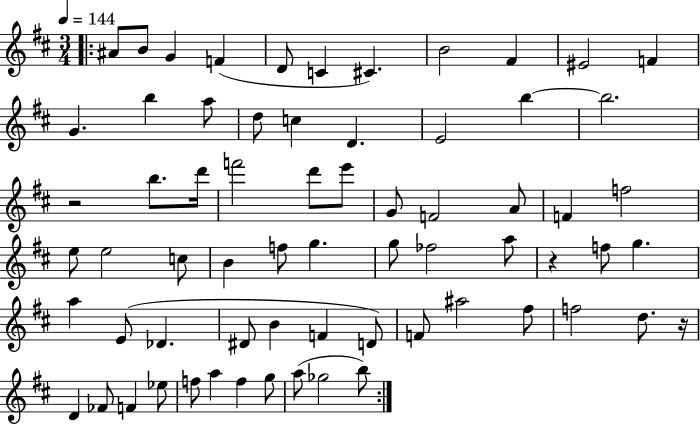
X:1
T:
M:3/4
L:1/8
Q:1/4=144
K:D
|: ^A B G2 (=F2 | D =C2 ^C3) | B4 F2 | ^E4 =F2 |
G3 b2 a | d =c2 D3 | E4 b2- | b6 |
z4 b3/2 d'/2 | =f'4 d' e' | G =F4 A | =F2 =f4 |
e e4 =c | B2 =f g3 | g _f4 a | z2 =f g3 |
a2 (E _D3 | ^D B2 =F2 =D) | =F ^a4 ^f | =f4 d3/2 z/2 |
D2 _F =F2 _e | =f a2 =f2 g | (a _g4 b) :|